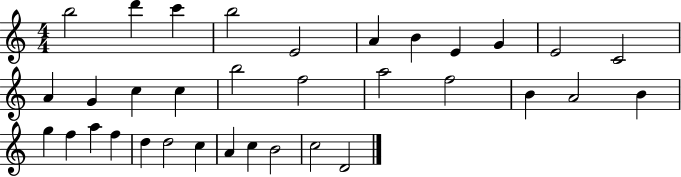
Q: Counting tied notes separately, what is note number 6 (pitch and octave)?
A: A4